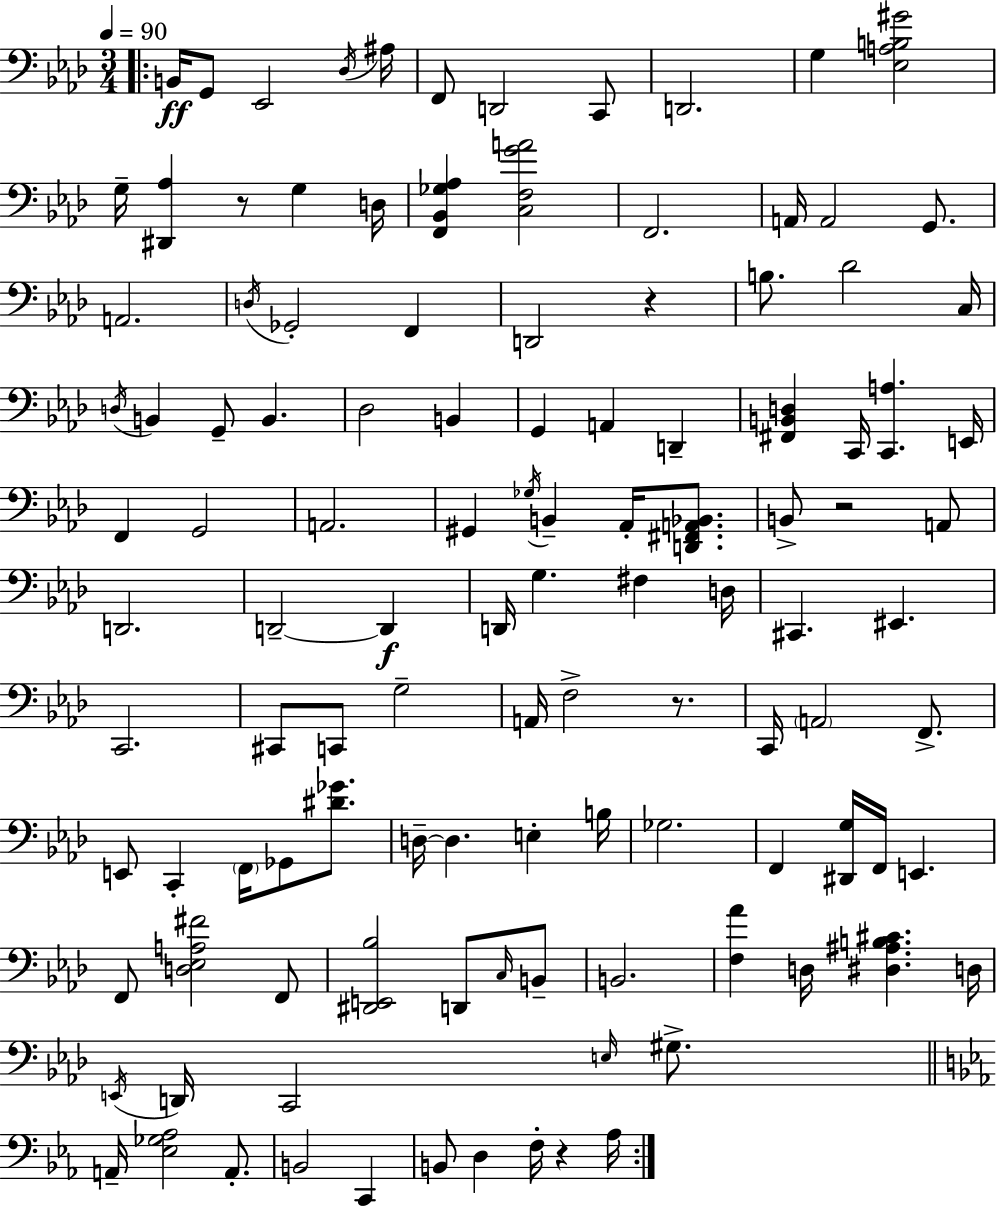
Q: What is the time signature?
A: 3/4